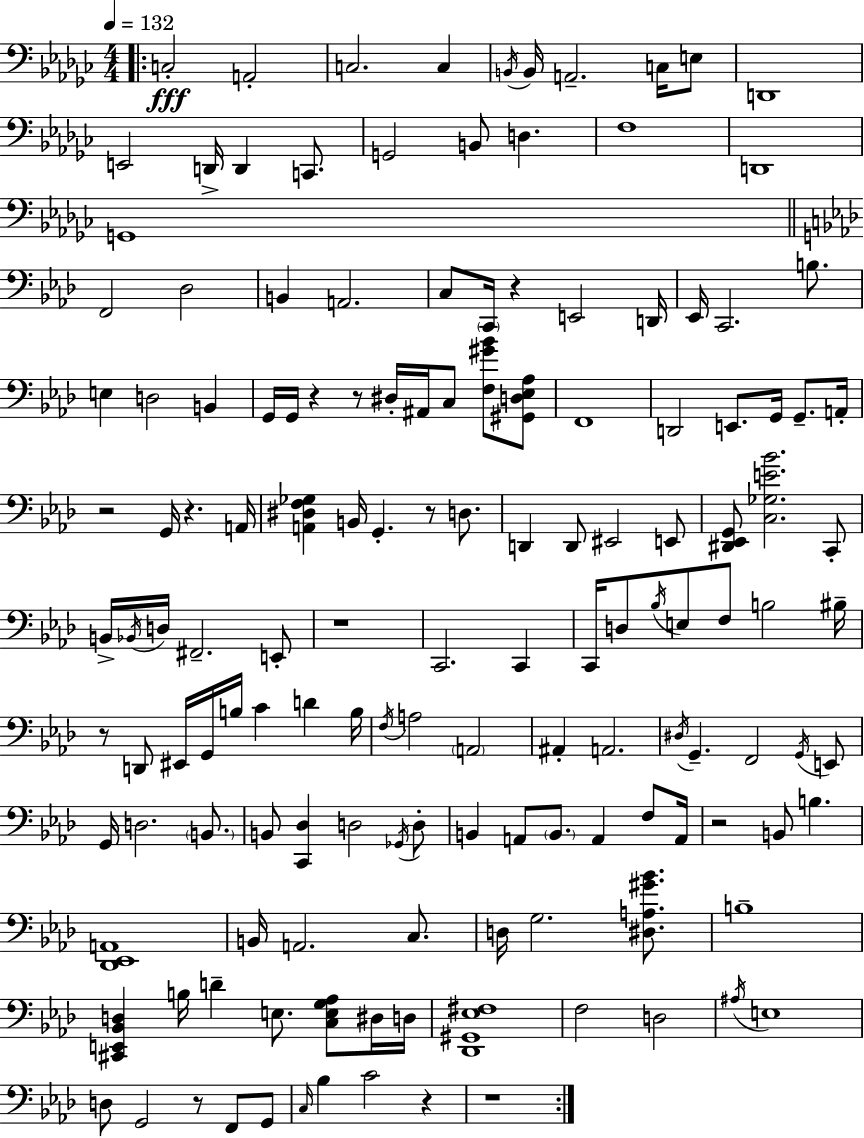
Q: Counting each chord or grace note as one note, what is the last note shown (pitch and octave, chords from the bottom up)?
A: C4